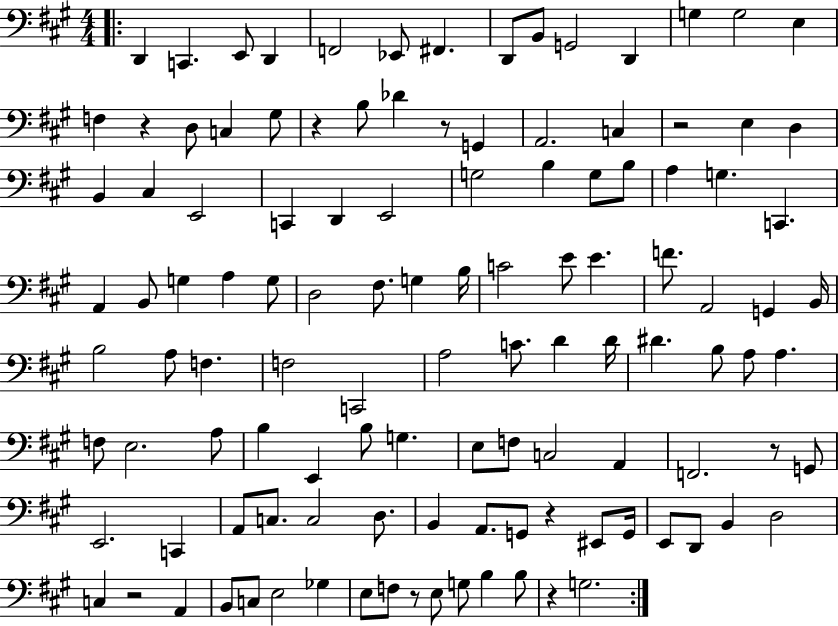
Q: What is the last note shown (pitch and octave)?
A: G3